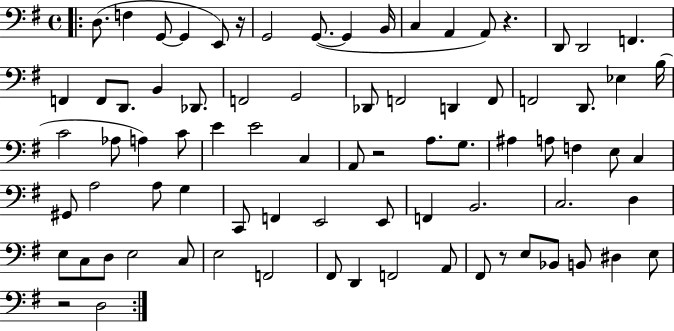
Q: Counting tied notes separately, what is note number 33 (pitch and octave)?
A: A3